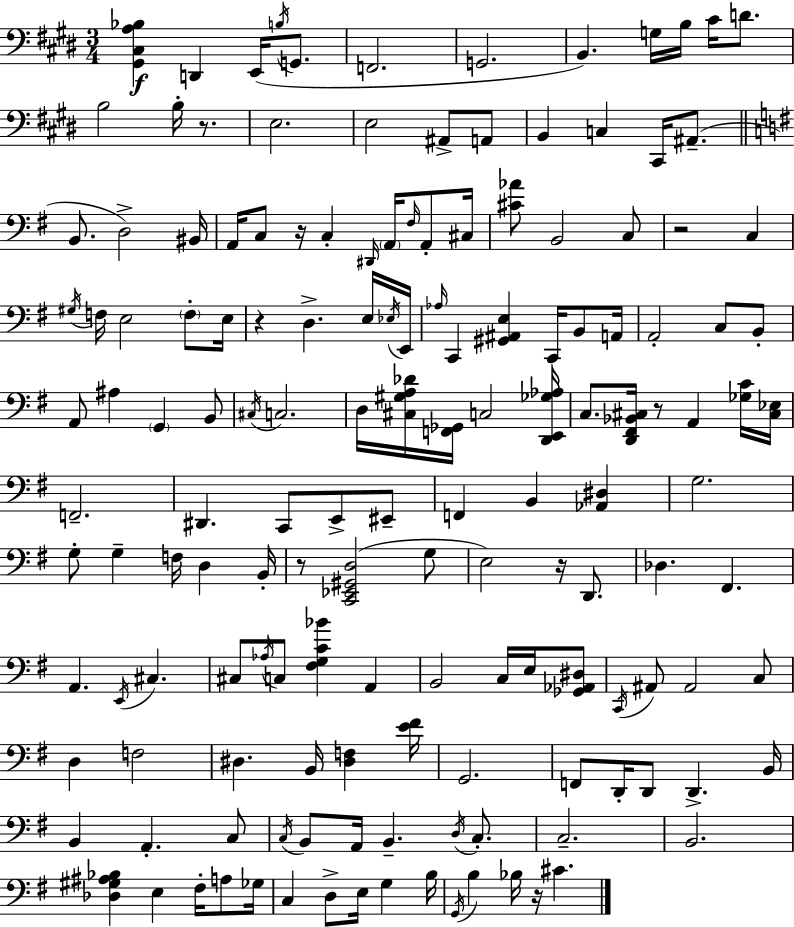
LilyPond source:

{
  \clef bass
  \numericTimeSignature
  \time 3/4
  \key e \major
  <gis, cis a bes>4\f d,4 e,16( \acciaccatura { b16 } g,8. | f,2. | g,2. | b,4.) g16 b16 cis'16 d'8. | \break b2 b16-. r8. | e2. | e2 ais,8-> a,8 | b,4 c4 cis,16 ais,8.--( | \break \bar "||" \break \key g \major b,8. d2->) bis,16 | a,16 c8 r16 c4-. \grace { dis,16 } \parenthesize a,16 \grace { fis16 } a,8-. cis16 | <cis' aes'>8 b,2 c8 | r2 c4 | \break \acciaccatura { gis16 } f16 e2 \parenthesize f8-. e16 | r4 d4.-> e16 \acciaccatura { ees16 } e,16 | \grace { aes16 } c,4 <gis, ais, e>4 c,16 b,8 a,16 | a,2-. c8 b,8-. | \break a,8 ais4 \parenthesize g,4 b,8 | \acciaccatura { cis16 } c2. | d16 <cis gis a des'>16 <f, ges,>16 c2 <d, e, ges aes>16 | c8. <d, fis, bes, cis>16 r8 a,4 <ges c'>16 <cis ees>16 | \break f,2.-- | dis,4. c,8 e,8-> eis,8-- | f,4 b,4 <aes, dis>4 | g2. | \break g8-. g4-- f16 d4 b,16-. | r8 <c, ees, gis, d>2( g8 | e2) r16 d,8. | des4. fis,4. | \break a,4. \acciaccatura { e,16 } cis4. | cis8 \acciaccatura { aes16 } c8 <fis g c' bes'>4 a,4 | b,2 c16 e16 <ges, aes, dis>8 | \acciaccatura { c,16 } ais,8 ais,2 c8 | \break d4 f2 | dis4. b,16 <dis f>4 <e' fis'>16 | g,2. | f,8 d,16-. d,8 d,4.-> b,16 | \break b,4 a,4.-. c8 | \acciaccatura { c16 } b,8 a,16 b,4.-- \acciaccatura { d16 } c8.-. | c2.-- | b,2. | \break <des gis ais bes>4 e4 fis16-. a8 ges16 | c4 d8-> e16 g4 b16 | \acciaccatura { g,16 } b4 bes16 r16 cis'4. | \bar "|."
}